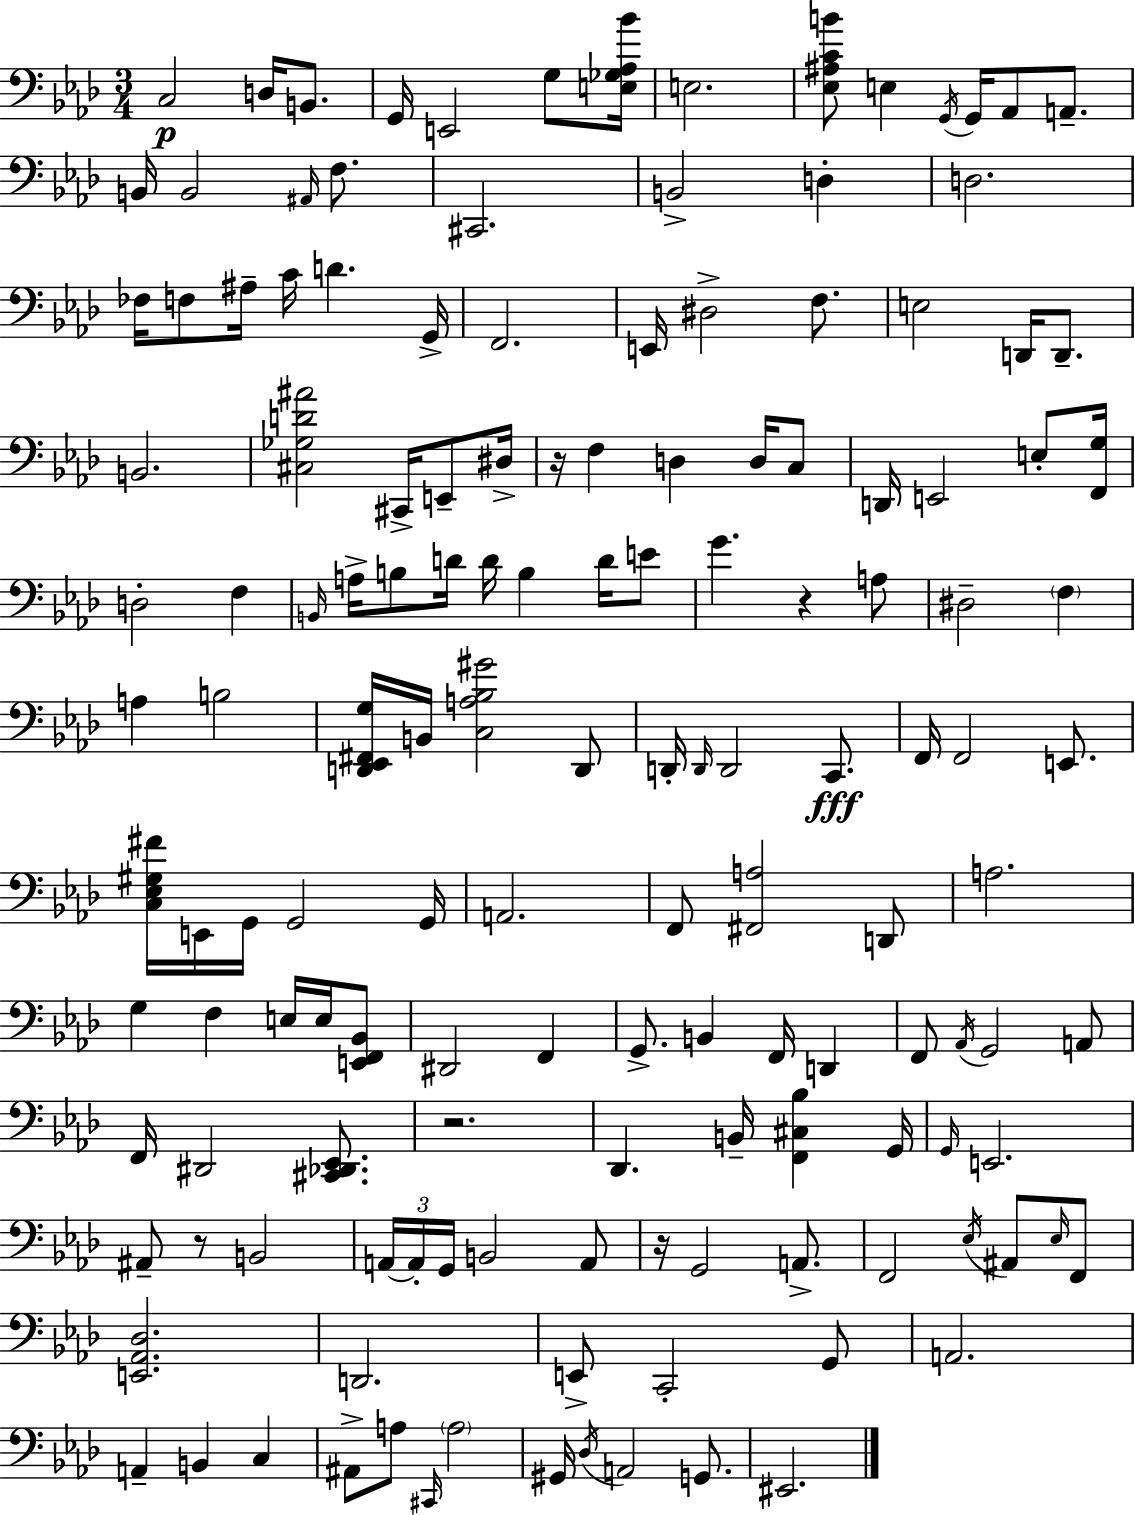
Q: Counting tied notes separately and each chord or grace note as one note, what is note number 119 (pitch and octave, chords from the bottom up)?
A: F2